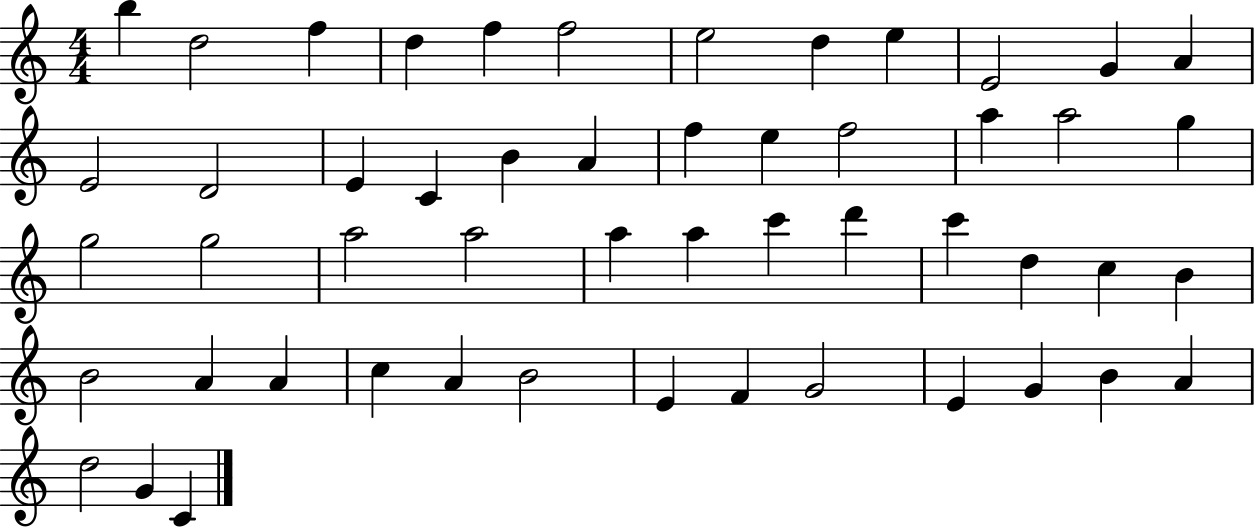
X:1
T:
M:4/4
L:1/8
K:C
b2 d4 f2 | d2 f2 f4 | e4 d2 e2 | E4 G2 A2 |
E4 D4 | E2 C2 B2 A2 | f2 e2 f4 | a2 a4 g2 |
g4 g4 | a4 a4 | a2 a2 c'2 d'2 | c'2 d2 c2 B2 |
B4 A2 A2 | c2 A2 B4 | E2 F2 G4 | E2 G2 B2 A2 |
d4 G2 C2 |]